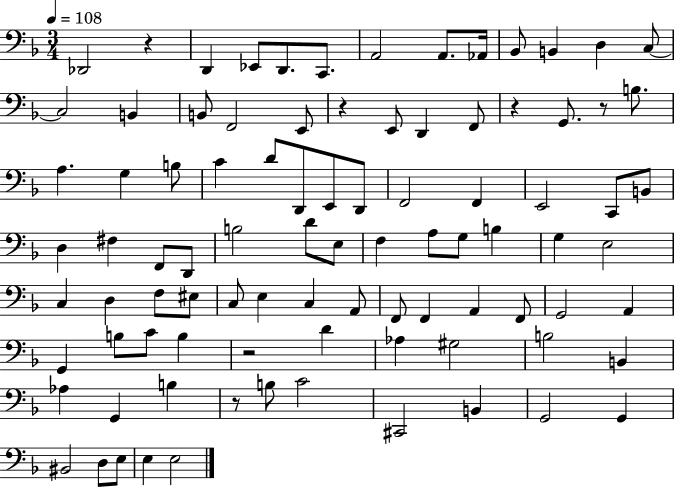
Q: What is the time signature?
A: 3/4